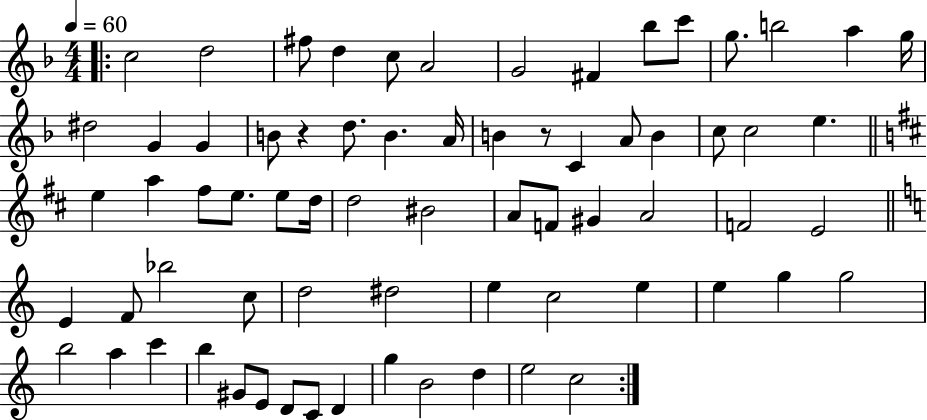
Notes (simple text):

C5/h D5/h F#5/e D5/q C5/e A4/h G4/h F#4/q Bb5/e C6/e G5/e. B5/h A5/q G5/s D#5/h G4/q G4/q B4/e R/q D5/e. B4/q. A4/s B4/q R/e C4/q A4/e B4/q C5/e C5/h E5/q. E5/q A5/q F#5/e E5/e. E5/e D5/s D5/h B#4/h A4/e F4/e G#4/q A4/h F4/h E4/h E4/q F4/e Bb5/h C5/e D5/h D#5/h E5/q C5/h E5/q E5/q G5/q G5/h B5/h A5/q C6/q B5/q G#4/e E4/e D4/e C4/e D4/q G5/q B4/h D5/q E5/h C5/h